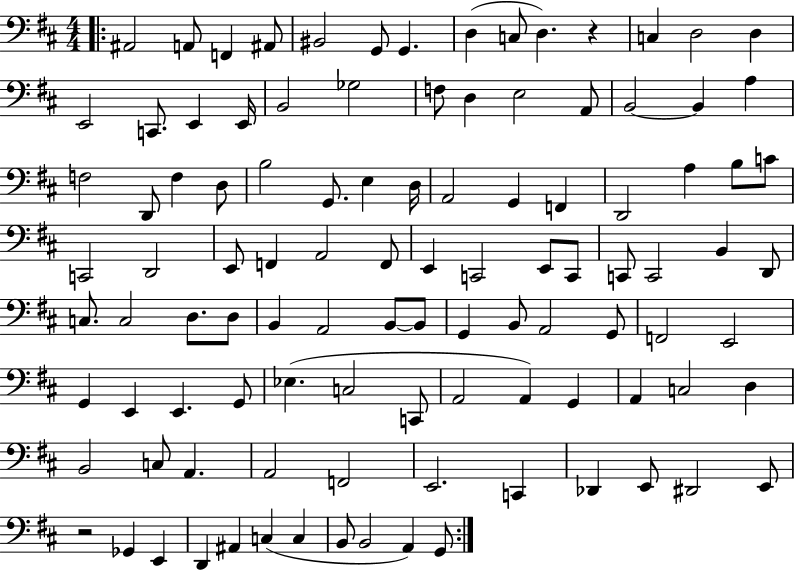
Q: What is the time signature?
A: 4/4